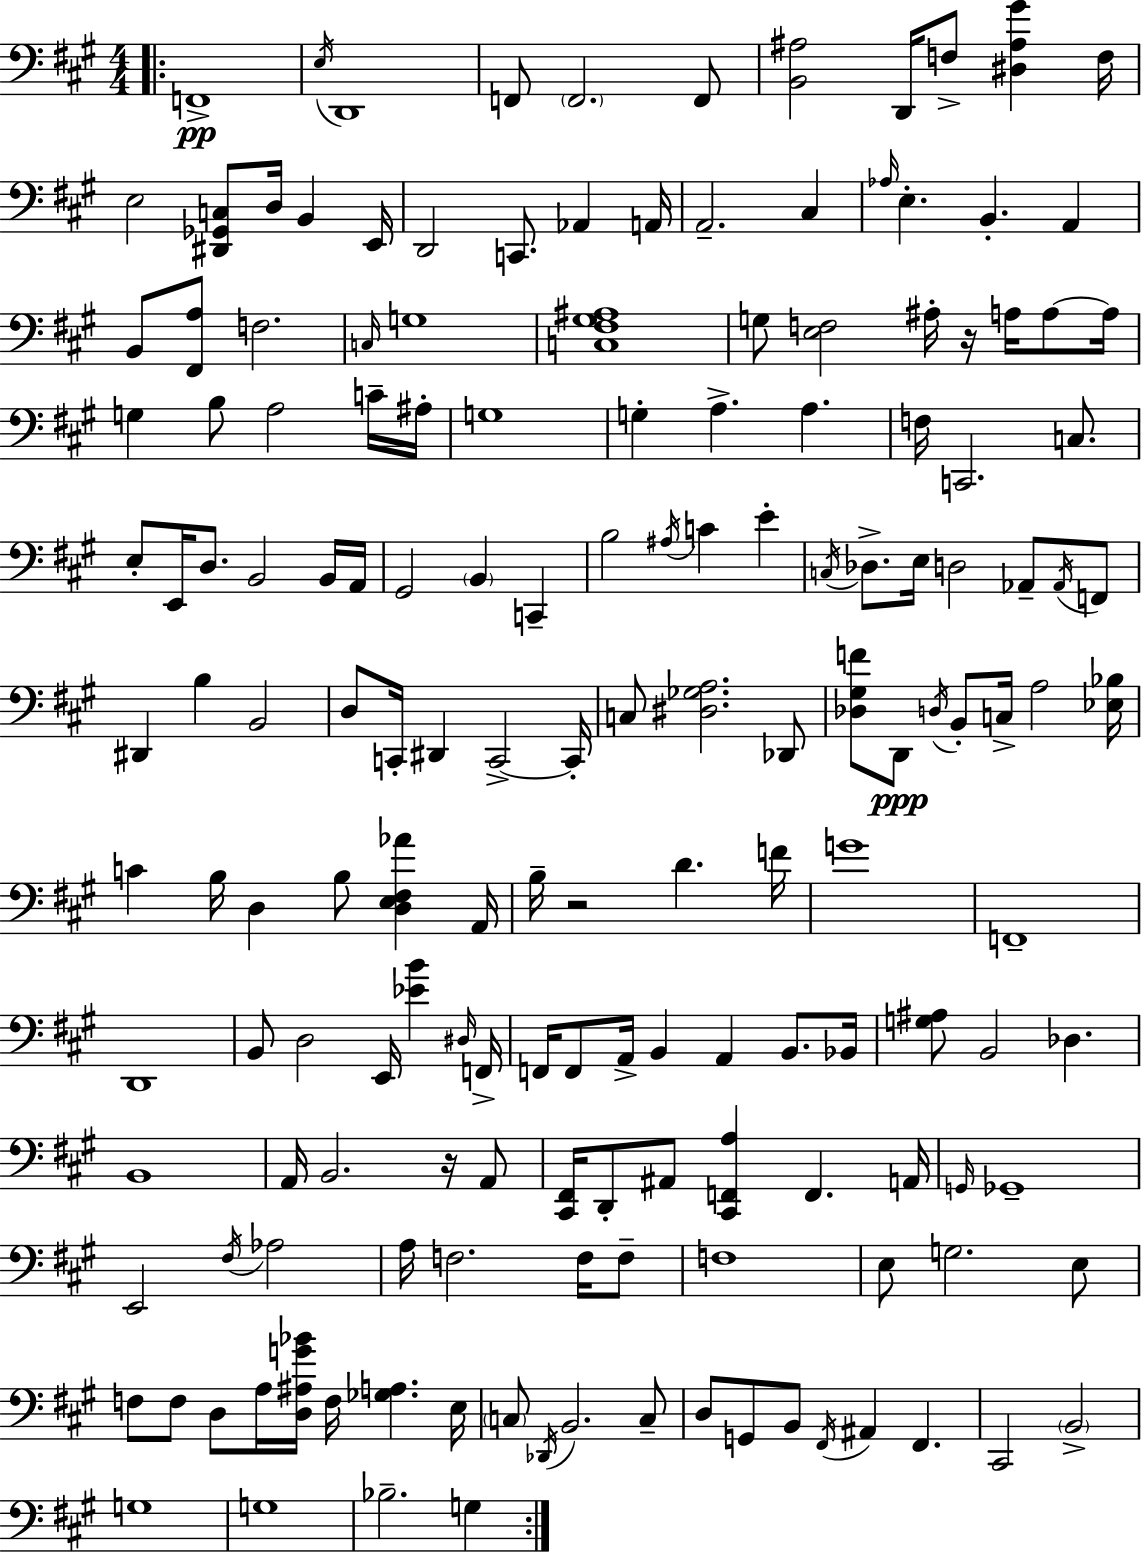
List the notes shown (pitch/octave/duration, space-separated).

F2/w {E3/s} D2/w F2/e F2/h. F2/e [B2,A#3]/h D2/s F3/e [D#3,A#3,G#4]/q F3/s E3/h [D#2,Gb2,C3]/e D3/s B2/q E2/s D2/h C2/e. Ab2/q A2/s A2/h. C#3/q {Ab3/s} E3/q. B2/q. A2/q B2/e [F#2,A3]/e F3/h. {C3/s} G3/w [C3,F#3,G#3,A#3]/w G3/e [E3,F3]/h A#3/s R/s A3/s A3/e A3/s G3/q B3/e A3/h C4/s A#3/s G3/w G3/q A3/q. A3/q. F3/s C2/h. C3/e. E3/e E2/s D3/e. B2/h B2/s A2/s G#2/h B2/q C2/q B3/h {A#3/s} C4/q E4/q {C3/s} Db3/e. E3/s D3/h Ab2/e {Ab2/s} F2/e D#2/q B3/q B2/h D3/e C2/s D#2/q C2/h C2/s C3/e [D#3,Gb3,A3]/h. Db2/e [Db3,G#3,F4]/e D2/e {D3/s} B2/e C3/s A3/h [Eb3,Bb3]/s C4/q B3/s D3/q B3/e [D3,E3,F#3,Ab4]/q A2/s B3/s R/h D4/q. F4/s G4/w F2/w D2/w B2/e D3/h E2/s [Eb4,B4]/q {D#3/s} F2/s F2/s F2/e A2/s B2/q A2/q B2/e. Bb2/s [G3,A#3]/e B2/h Db3/q. B2/w A2/s B2/h. R/s A2/e [C#2,F#2]/s D2/e A#2/e [C#2,F2,A3]/q F2/q. A2/s {G2/s} Gb2/w E2/h {F#3/s} Ab3/h A3/s F3/h. F3/s F3/e F3/w E3/e G3/h. E3/e F3/e F3/e D3/e A3/s [D3,A#3,G4,Bb4]/s F3/s [Gb3,A3]/q. E3/s C3/e {Db2/s} B2/h. C3/e D3/e G2/e B2/e {F#2/s} A#2/q F#2/q. C#2/h B2/h G3/w G3/w Bb3/h. G3/q